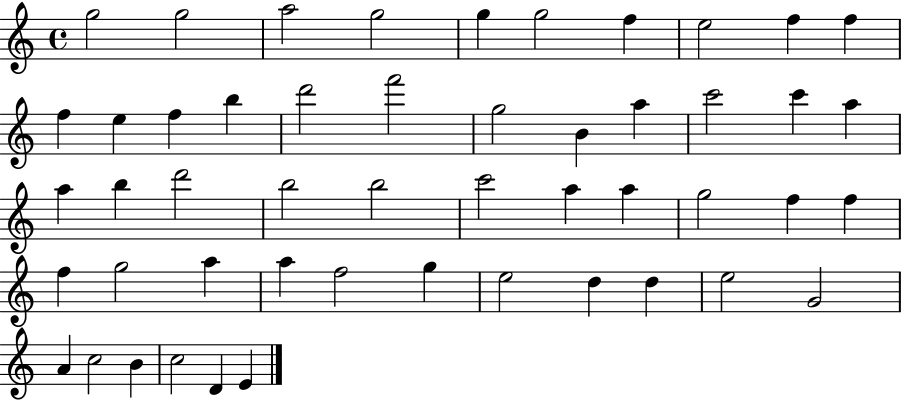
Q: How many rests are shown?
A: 0